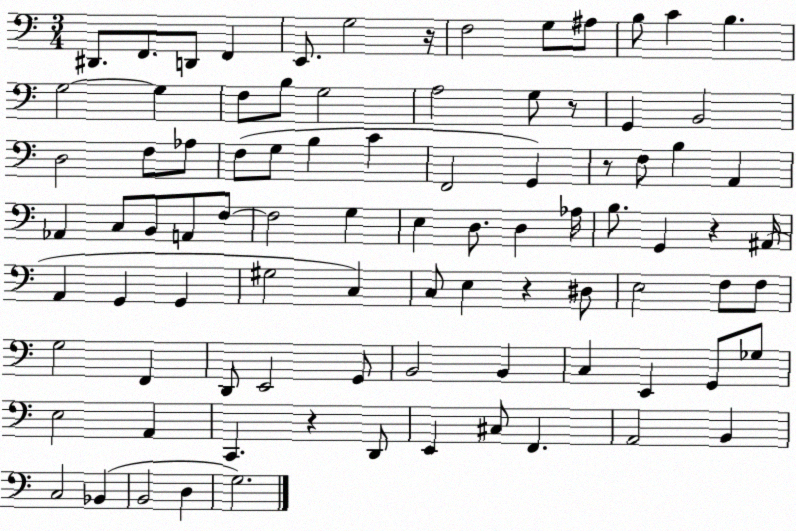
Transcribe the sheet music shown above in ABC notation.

X:1
T:
M:3/4
L:1/8
K:C clef=bass
^D,,3/2 F,,3/2 =D,, F,,2 | E,,3/2 G,4 z/2 | F,4 G, ^A, | B, C2 B,3 |
G,4- G,2 | F, B, G,4 | A,4 G, z | G,,2 B,,4 |
D,4 F, _A, | (F, G, B,2 C2 | F,,4 G,,2) | z F, B,2 A,,2 |
_A,,2 C, B,, =A,, F,- | F,4 G,2 | E,2 D,3/2 D,2 _A,/2 | B,3/2 G,,2 z2 (^A,,/2 |
A,,2 G,,2 G,,2 | ^G,4 C,2) | C, E,2 z2 ^D, | E,4 F, F, |
G,4 F,,2 | D,, E,,4 G,, | B,,4 B,,2 | C,2 E,,2 G,, _G, |
E,4 A,,2 | C,,3 z2 D,, | E,,2 ^C, F,,3 | A,,4 B,,2 |
C,4 (_B,,2 | B,,4 D,2 | G,6) |]